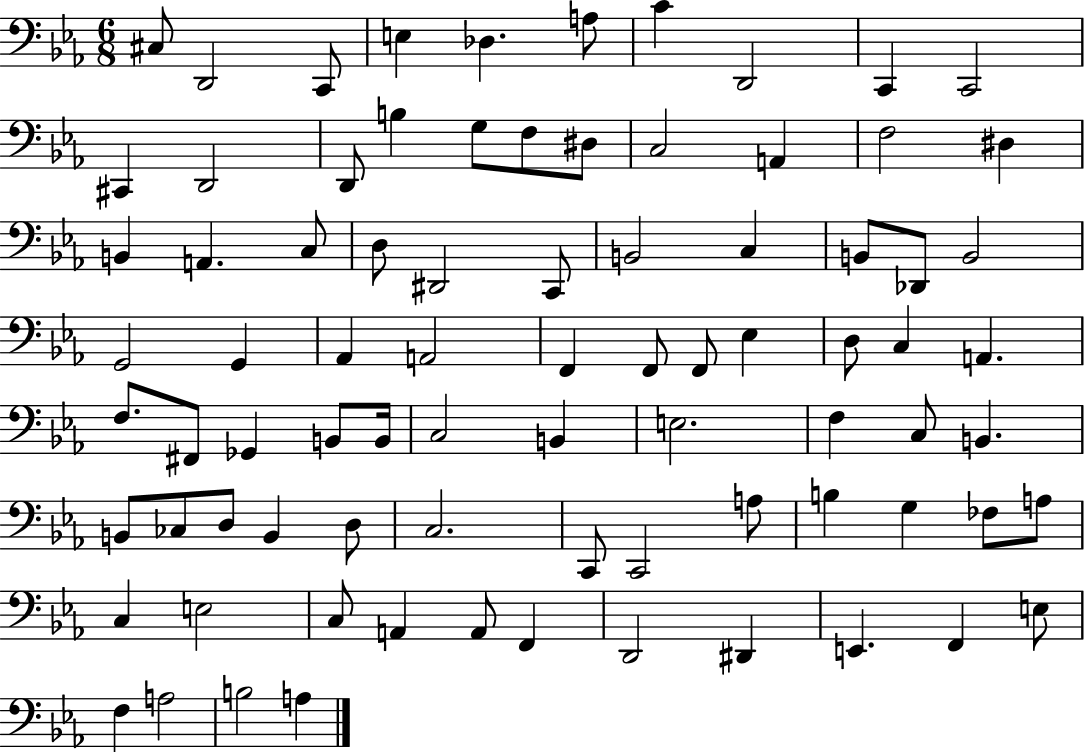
C#3/e D2/h C2/e E3/q Db3/q. A3/e C4/q D2/h C2/q C2/h C#2/q D2/h D2/e B3/q G3/e F3/e D#3/e C3/h A2/q F3/h D#3/q B2/q A2/q. C3/e D3/e D#2/h C2/e B2/h C3/q B2/e Db2/e B2/h G2/h G2/q Ab2/q A2/h F2/q F2/e F2/e Eb3/q D3/e C3/q A2/q. F3/e. F#2/e Gb2/q B2/e B2/s C3/h B2/q E3/h. F3/q C3/e B2/q. B2/e Cb3/e D3/e B2/q D3/e C3/h. C2/e C2/h A3/e B3/q G3/q Fb3/e A3/e C3/q E3/h C3/e A2/q A2/e F2/q D2/h D#2/q E2/q. F2/q E3/e F3/q A3/h B3/h A3/q